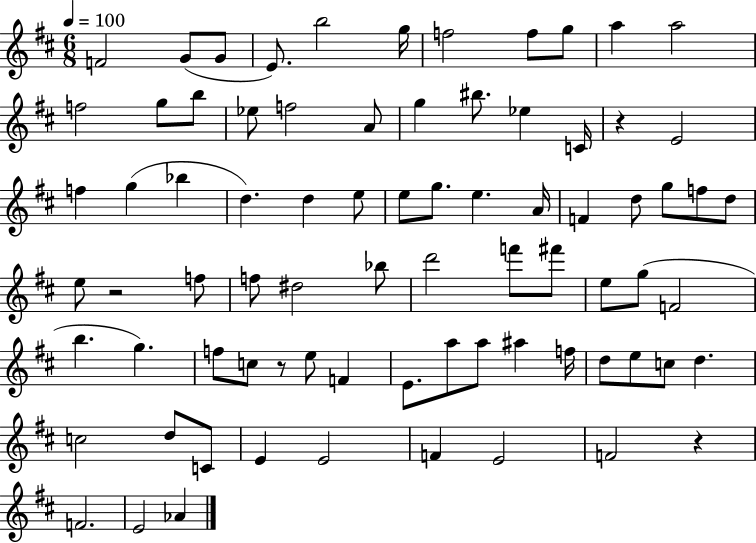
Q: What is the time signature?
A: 6/8